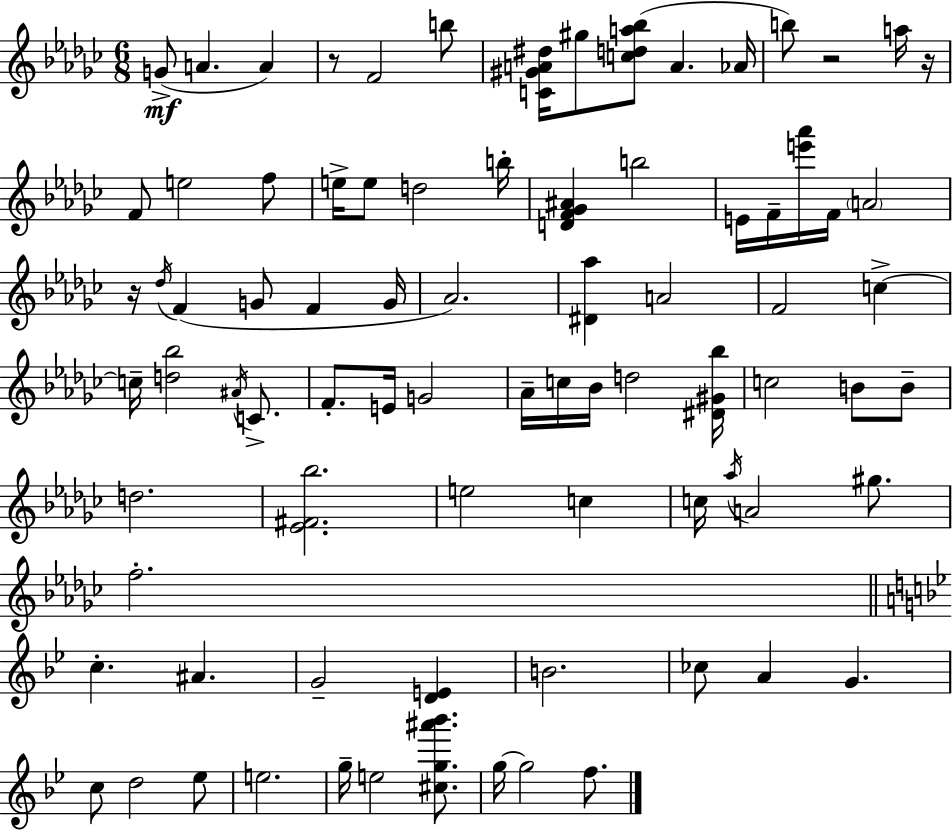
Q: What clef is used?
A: treble